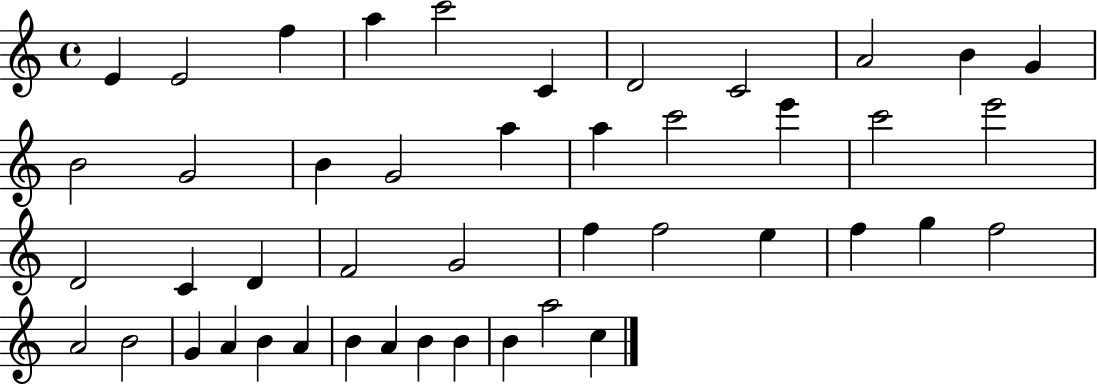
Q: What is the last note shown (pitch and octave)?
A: C5